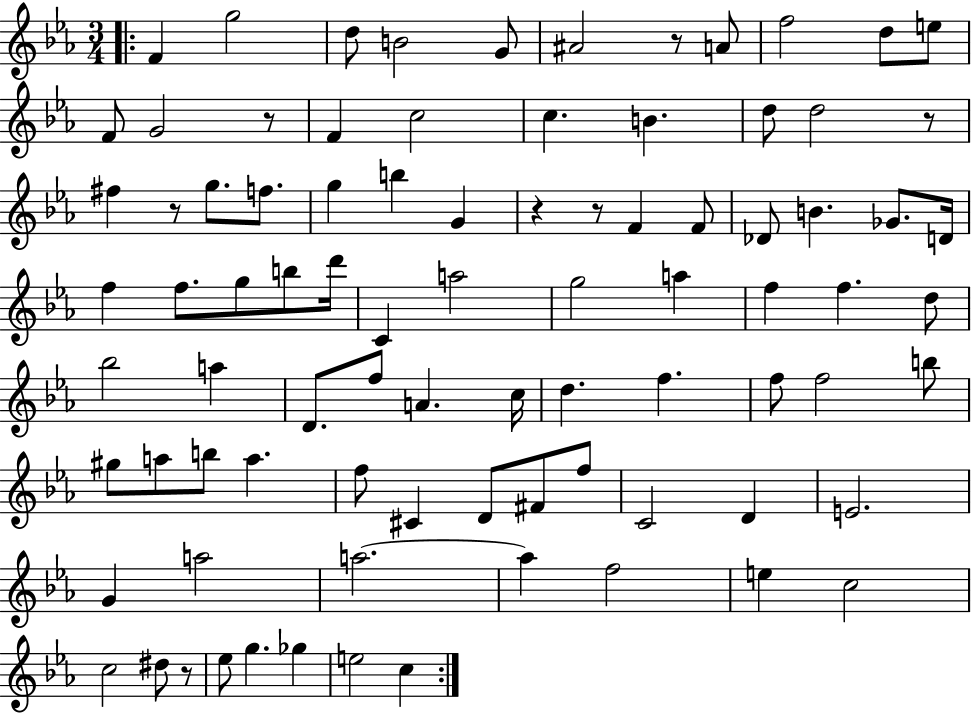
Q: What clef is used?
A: treble